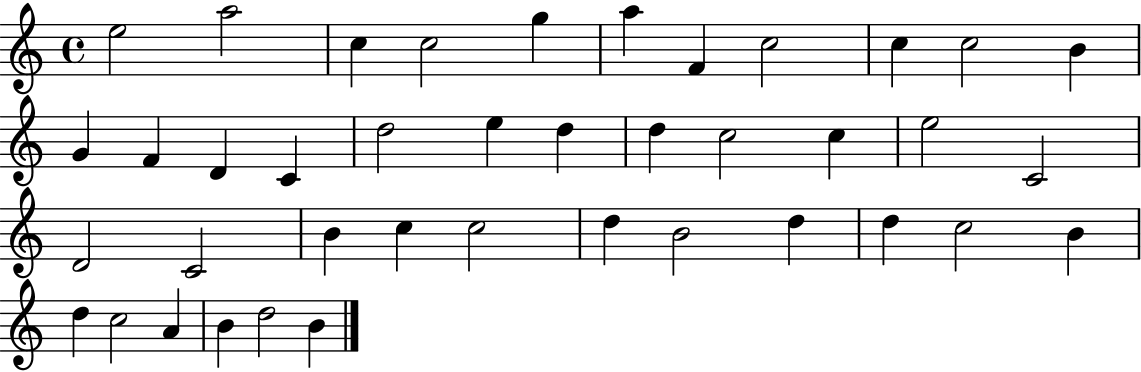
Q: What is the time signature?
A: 4/4